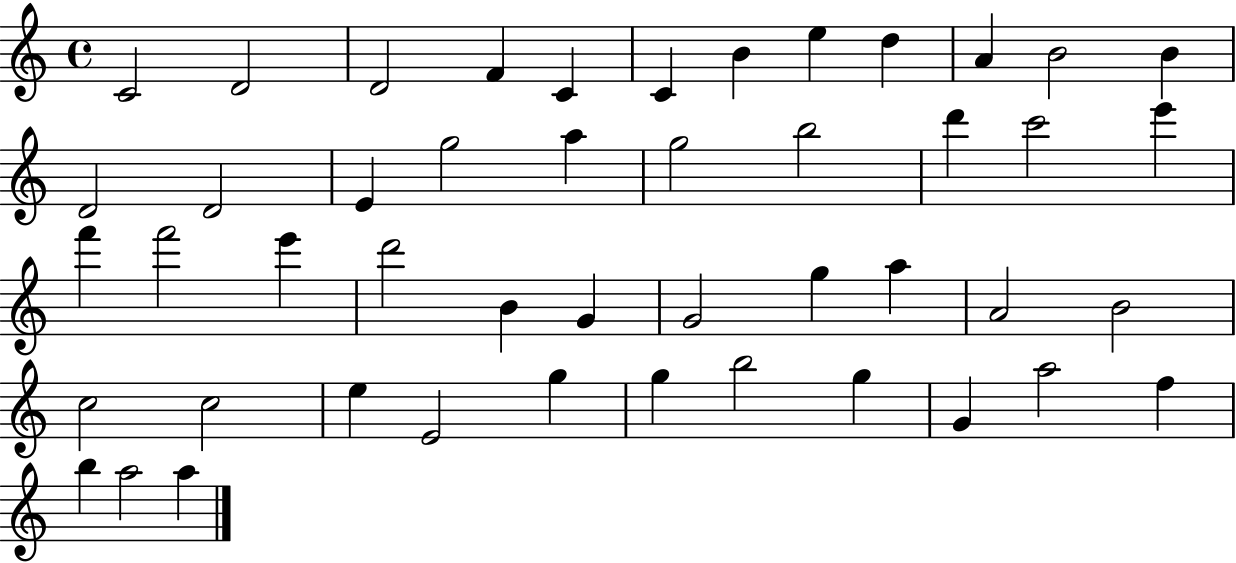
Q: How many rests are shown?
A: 0